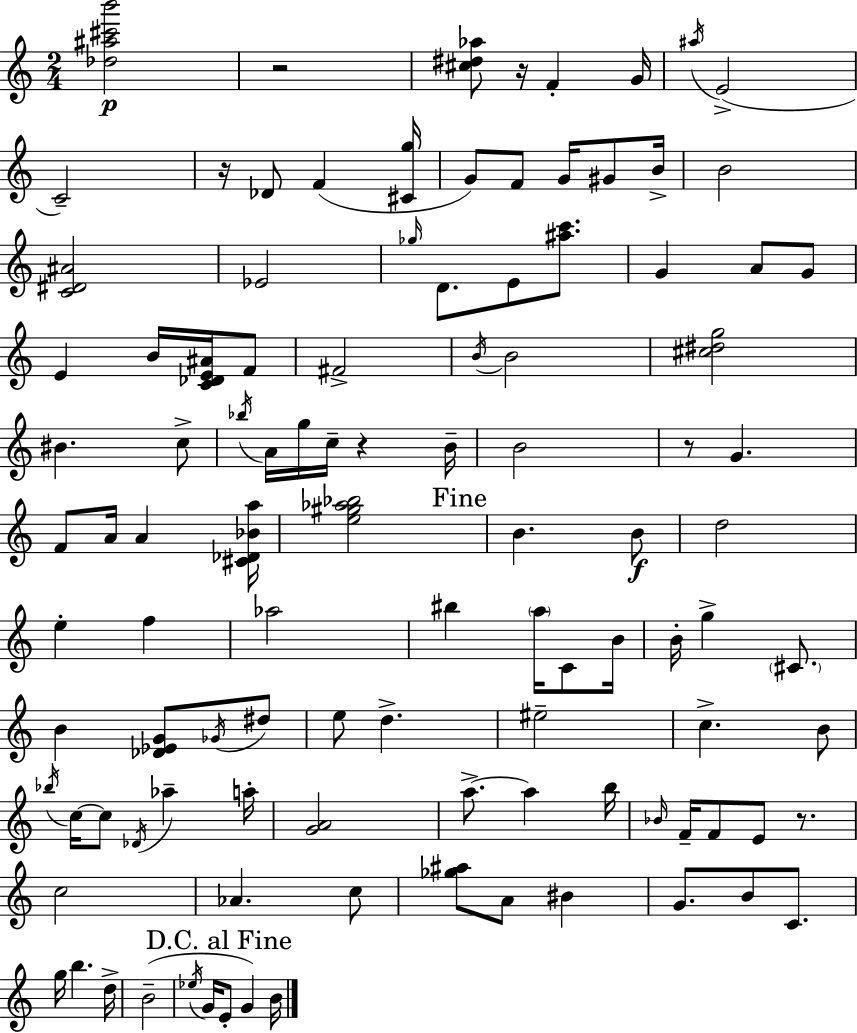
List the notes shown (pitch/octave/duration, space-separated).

[Db5,A#5,C#6,B6]/h R/h [C#5,D#5,Ab5]/e R/s F4/q G4/s {A#5/s} E4/h C4/h R/s Db4/e F4/q [C#4,G5]/s G4/e F4/e G4/s G#4/e B4/s B4/h [C4,D#4,A#4]/h Eb4/h {Gb5/s} D4/e. E4/e [A#5,C6]/e. G4/q A4/e G4/e E4/q B4/s [C4,Db4,E4,A#4]/s F4/e F#4/h {B4/s} B4/h [C#5,D#5,G5]/h B#4/q. C5/e {Bb5/s} A4/s G5/s C5/s R/q B4/s B4/h R/e G4/q. F4/e A4/s A4/q [C#4,Db4,Bb4,A5]/s [E5,G#5,Ab5,Bb5]/h B4/q. B4/e D5/h E5/q F5/q Ab5/h B#5/q A5/s C4/e B4/s B4/s G5/q C#4/e. B4/q [Db4,Eb4,G4]/e {Gb4/s} D#5/e E5/e D5/q. E#5/h C5/q. B4/e {Bb5/s} C5/s C5/e {Db4/s} Ab5/q A5/s [G4,A4]/h A5/e. A5/q B5/s {Bb4/s} F4/s F4/e E4/e R/e. C5/h Ab4/q. C5/e [Gb5,A#5]/e A4/e B#4/q G4/e. B4/e C4/e. G5/s B5/q. D5/s B4/h {Eb5/s} G4/s E4/e G4/q B4/s